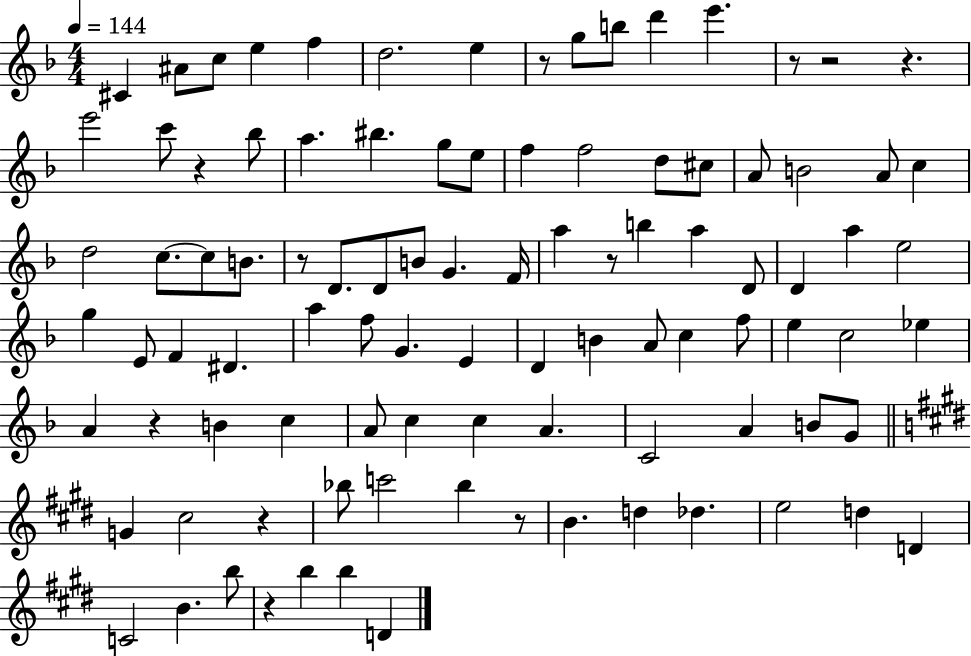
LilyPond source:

{
  \clef treble
  \numericTimeSignature
  \time 4/4
  \key f \major
  \tempo 4 = 144
  cis'4 ais'8 c''8 e''4 f''4 | d''2. e''4 | r8 g''8 b''8 d'''4 e'''4. | r8 r2 r4. | \break e'''2 c'''8 r4 bes''8 | a''4. bis''4. g''8 e''8 | f''4 f''2 d''8 cis''8 | a'8 b'2 a'8 c''4 | \break d''2 c''8.~ c''8 b'8. | r8 d'8. d'8 b'8 g'4. f'16 | a''4 r8 b''4 a''4 d'8 | d'4 a''4 e''2 | \break g''4 e'8 f'4 dis'4. | a''4 f''8 g'4. e'4 | d'4 b'4 a'8 c''4 f''8 | e''4 c''2 ees''4 | \break a'4 r4 b'4 c''4 | a'8 c''4 c''4 a'4. | c'2 a'4 b'8 g'8 | \bar "||" \break \key e \major g'4 cis''2 r4 | bes''8 c'''2 bes''4 r8 | b'4. d''4 des''4. | e''2 d''4 d'4 | \break c'2 b'4. b''8 | r4 b''4 b''4 d'4 | \bar "|."
}